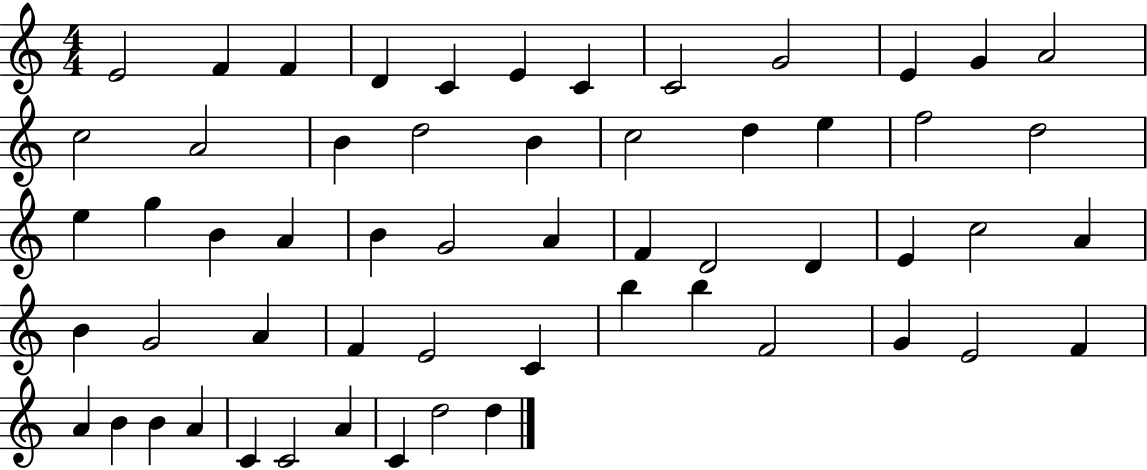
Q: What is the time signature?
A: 4/4